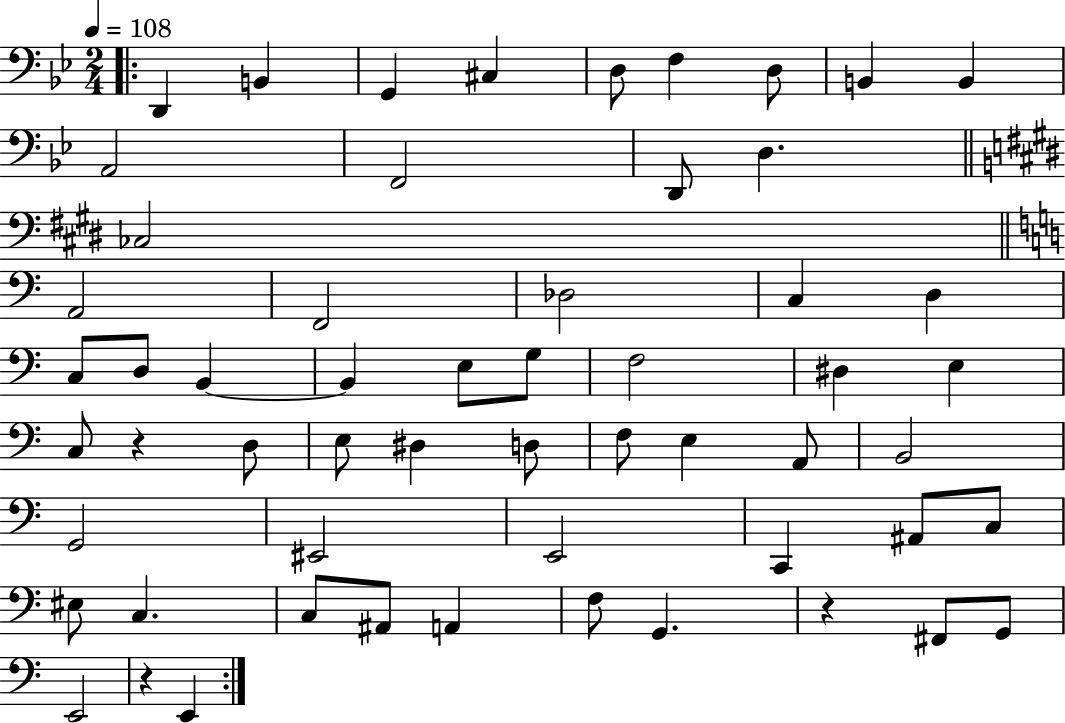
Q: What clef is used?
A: bass